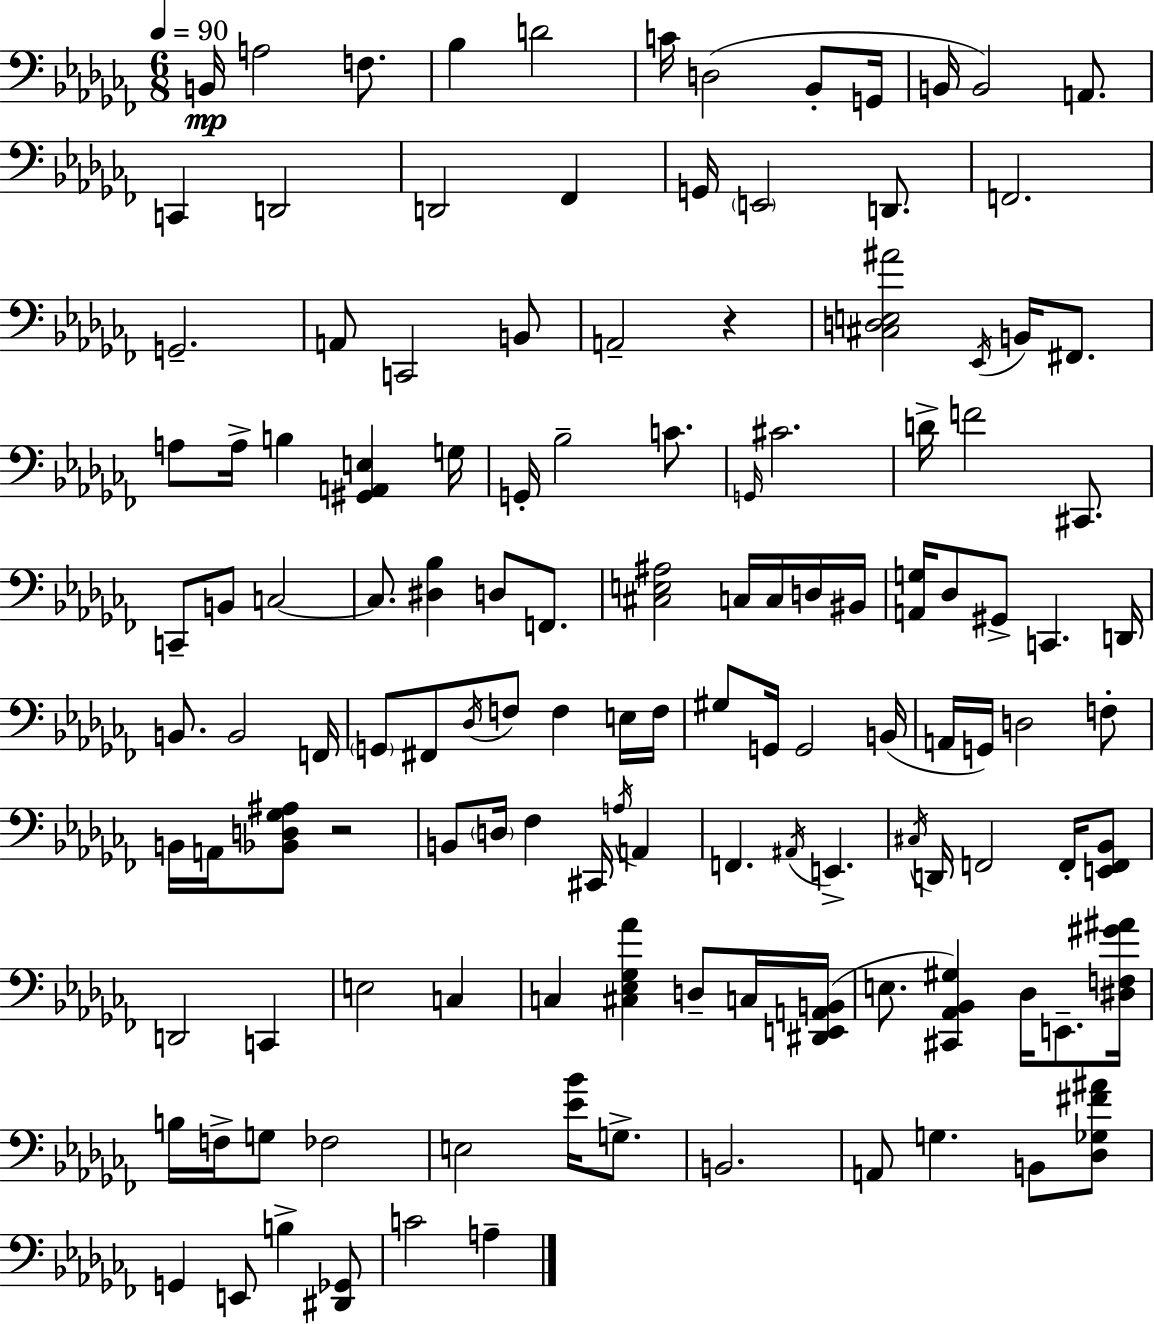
{
  \clef bass
  \numericTimeSignature
  \time 6/8
  \key aes \minor
  \tempo 4 = 90
  b,16\mp a2 f8. | bes4 d'2 | c'16 d2( bes,8-. g,16 | b,16 b,2) a,8. | \break c,4 d,2 | d,2 fes,4 | g,16 \parenthesize e,2 d,8. | f,2. | \break g,2.-- | a,8 c,2 b,8 | a,2-- r4 | <cis d e ais'>2 \acciaccatura { ees,16 } b,16 fis,8. | \break a8 a16-> b4 <gis, a, e>4 g16 | g,16-. bes2-- c'8. | \grace { g,16 } cis'2. | d'16-> f'2 cis,8. | \break c,8-- b,8 c2~ | c8. <dis bes>4 d8 f,8. | <cis e ais>2 c16 c16 d16 bis,16 | <a, g>16 des8 gis,8-> c,4. d,16 | \break b,8. b,2 f,16 | \parenthesize g,8 fis,8 \acciaccatura { des16 } f8 f4 e16 f16 | gis8 g,16 g,2 b,16( | a,16 g,16) d2 f8-. | \break b,16 a,16 <bes, d ges ais>8 r2 | b,8 \parenthesize d16 fes4 cis,16 \acciaccatura { a16 } a,4 | f,4. \acciaccatura { ais,16 } e,4.-> | \acciaccatura { cis16 } d,16 f,2 f,16-. <e, f, bes,>8 | \break d,2 c,4 | e2 c4 | c4 <cis ees ges aes'>4 d8-- c16 <dis, e, a, b,>16( | e8. <cis, aes, bes, gis>4) des16 e,8.-- <dis f gis' ais'>16 | \break b16 f16-> g8 fes2 | e2 <ees' bes'>16 g8.-> | b,2. | a,8 g4. b,8 <des ges fis' ais'>8 | \break g,4 e,8 b4-> <dis, ges,>8 | c'2 a4-- | \bar "|."
}